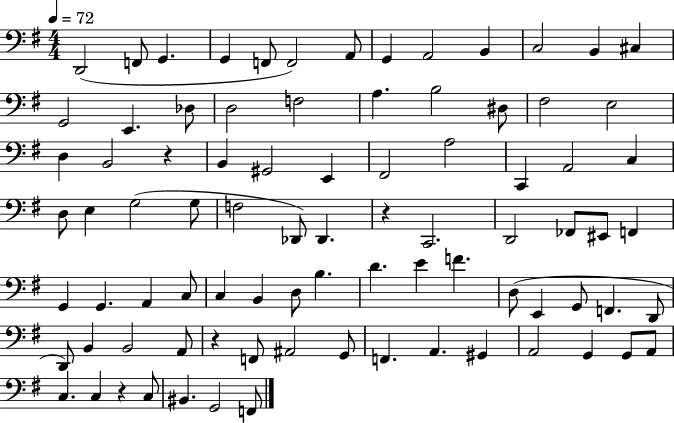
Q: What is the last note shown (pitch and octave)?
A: F2